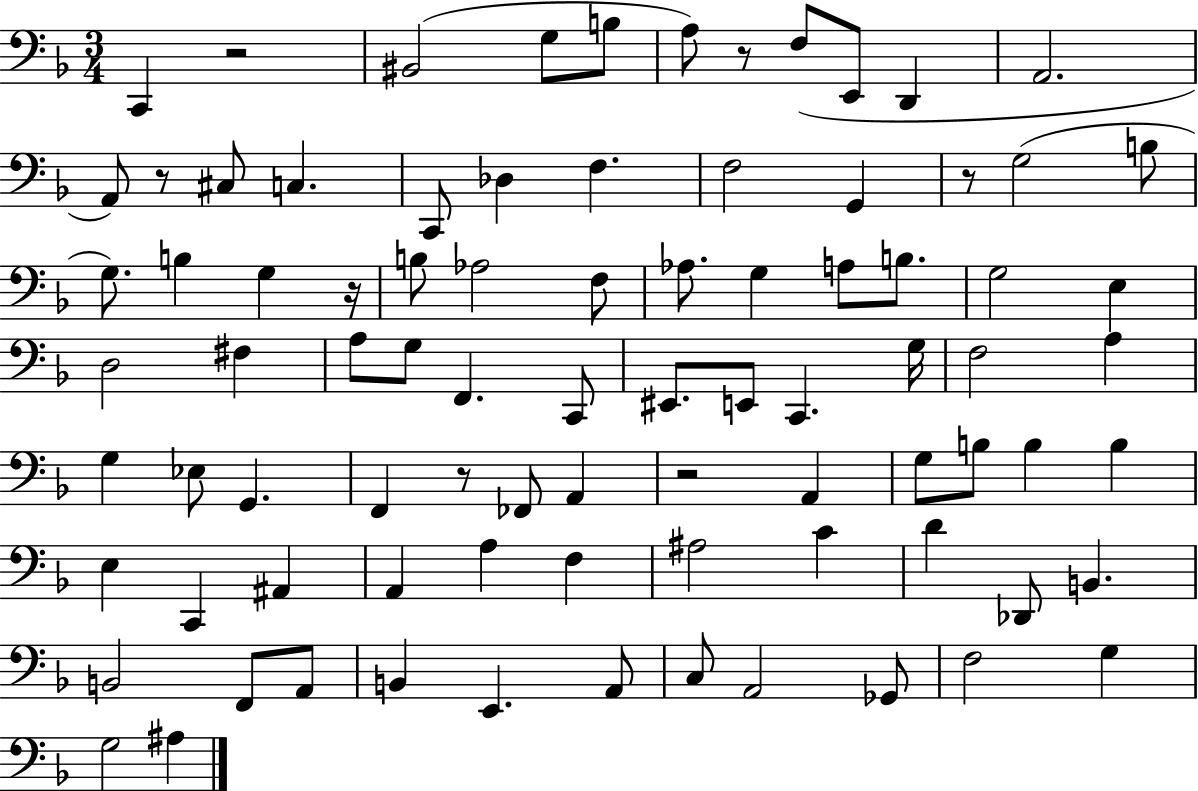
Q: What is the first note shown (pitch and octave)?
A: C2